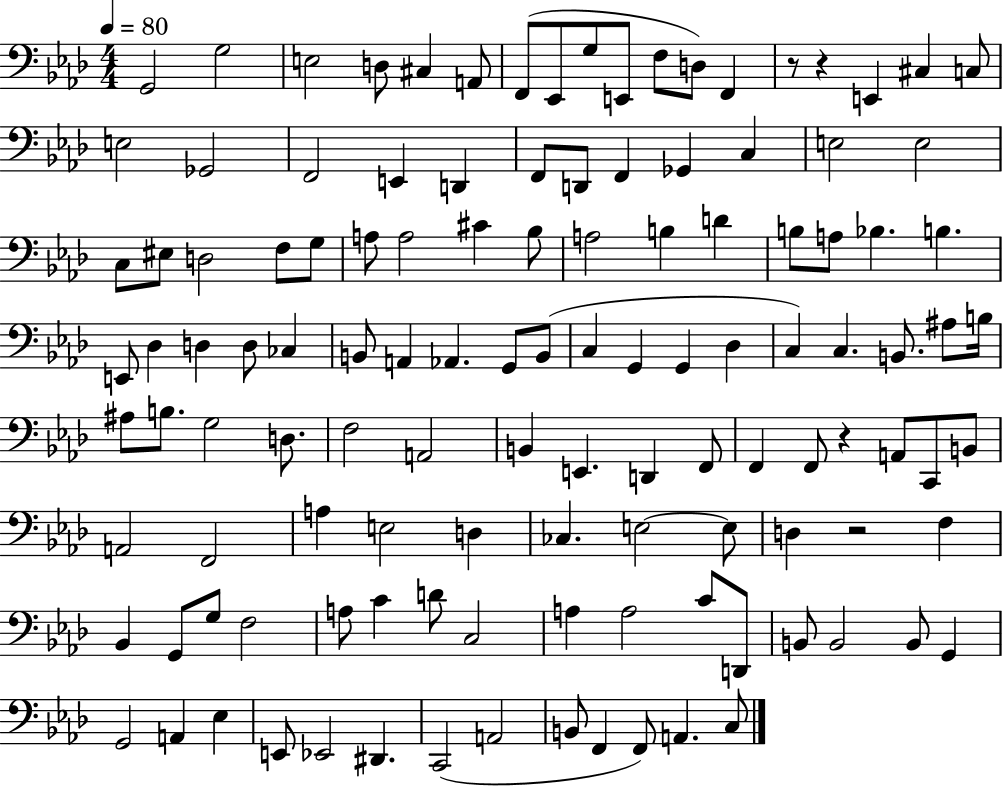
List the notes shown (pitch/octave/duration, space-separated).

G2/h G3/h E3/h D3/e C#3/q A2/e F2/e Eb2/e G3/e E2/e F3/e D3/e F2/q R/e R/q E2/q C#3/q C3/e E3/h Gb2/h F2/h E2/q D2/q F2/e D2/e F2/q Gb2/q C3/q E3/h E3/h C3/e E#3/e D3/h F3/e G3/e A3/e A3/h C#4/q Bb3/e A3/h B3/q D4/q B3/e A3/e Bb3/q. B3/q. E2/e Db3/q D3/q D3/e Cb3/q B2/e A2/q Ab2/q. G2/e B2/e C3/q G2/q G2/q Db3/q C3/q C3/q. B2/e. A#3/e B3/s A#3/e B3/e. G3/h D3/e. F3/h A2/h B2/q E2/q. D2/q F2/e F2/q F2/e R/q A2/e C2/e B2/e A2/h F2/h A3/q E3/h D3/q Cb3/q. E3/h E3/e D3/q R/h F3/q Bb2/q G2/e G3/e F3/h A3/e C4/q D4/e C3/h A3/q A3/h C4/e D2/e B2/e B2/h B2/e G2/q G2/h A2/q Eb3/q E2/e Eb2/h D#2/q. C2/h A2/h B2/e F2/q F2/e A2/q. C3/e